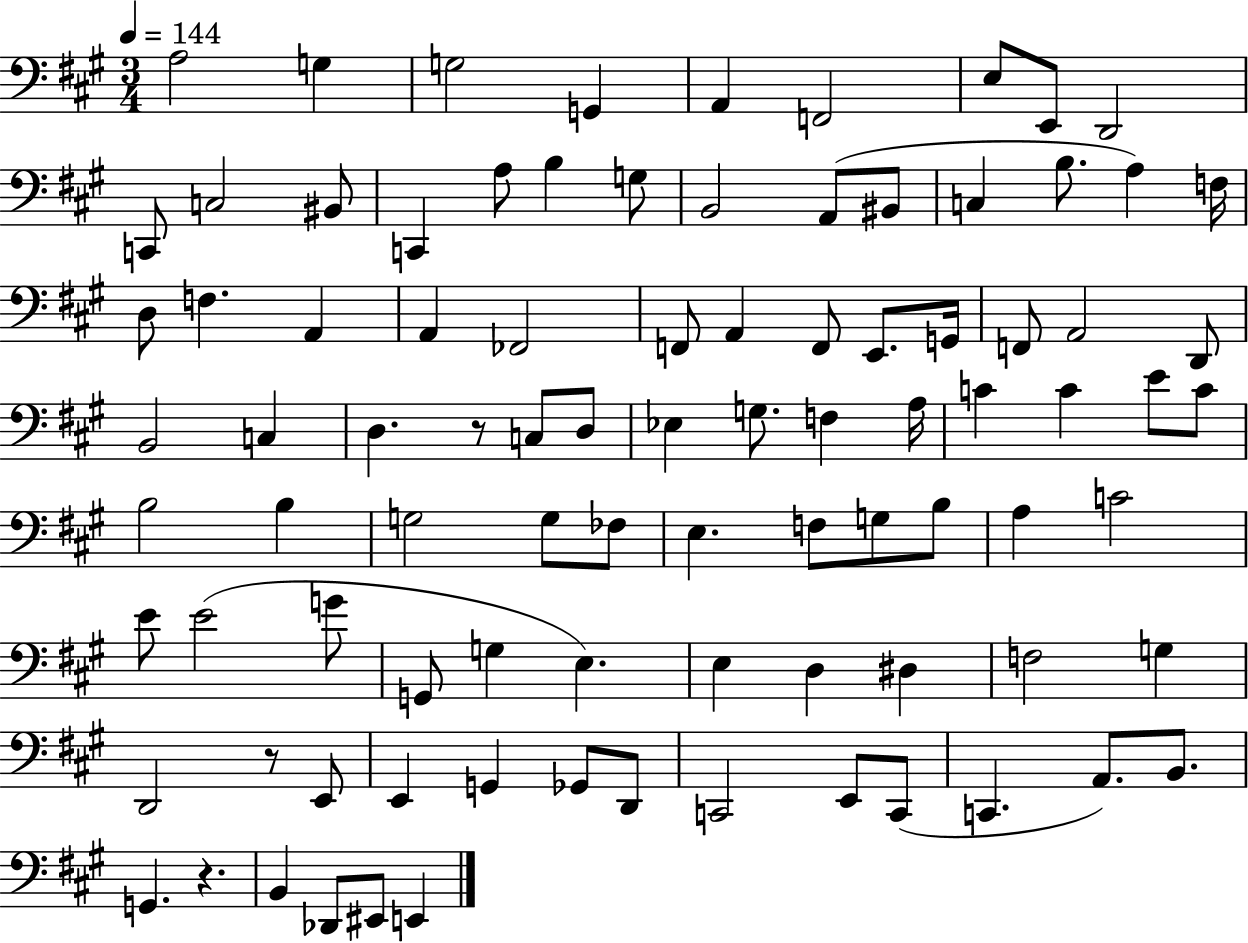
A3/h G3/q G3/h G2/q A2/q F2/h E3/e E2/e D2/h C2/e C3/h B#2/e C2/q A3/e B3/q G3/e B2/h A2/e B#2/e C3/q B3/e. A3/q F3/s D3/e F3/q. A2/q A2/q Fb2/h F2/e A2/q F2/e E2/e. G2/s F2/e A2/h D2/e B2/h C3/q D3/q. R/e C3/e D3/e Eb3/q G3/e. F3/q A3/s C4/q C4/q E4/e C4/e B3/h B3/q G3/h G3/e Fb3/e E3/q. F3/e G3/e B3/e A3/q C4/h E4/e E4/h G4/e G2/e G3/q E3/q. E3/q D3/q D#3/q F3/h G3/q D2/h R/e E2/e E2/q G2/q Gb2/e D2/e C2/h E2/e C2/e C2/q. A2/e. B2/e. G2/q. R/q. B2/q Db2/e E#2/e E2/q